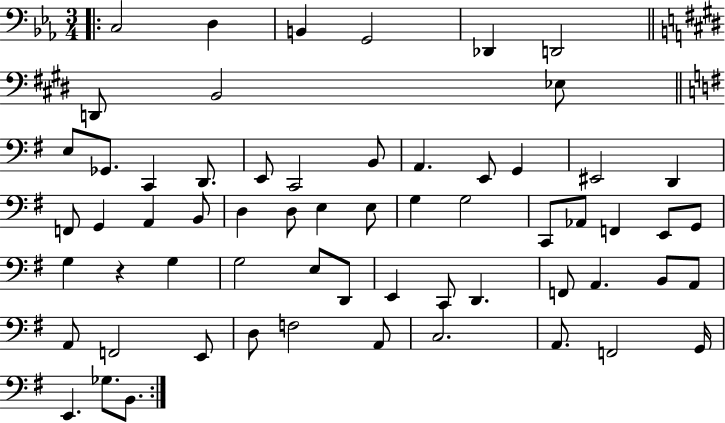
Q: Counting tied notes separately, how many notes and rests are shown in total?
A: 62